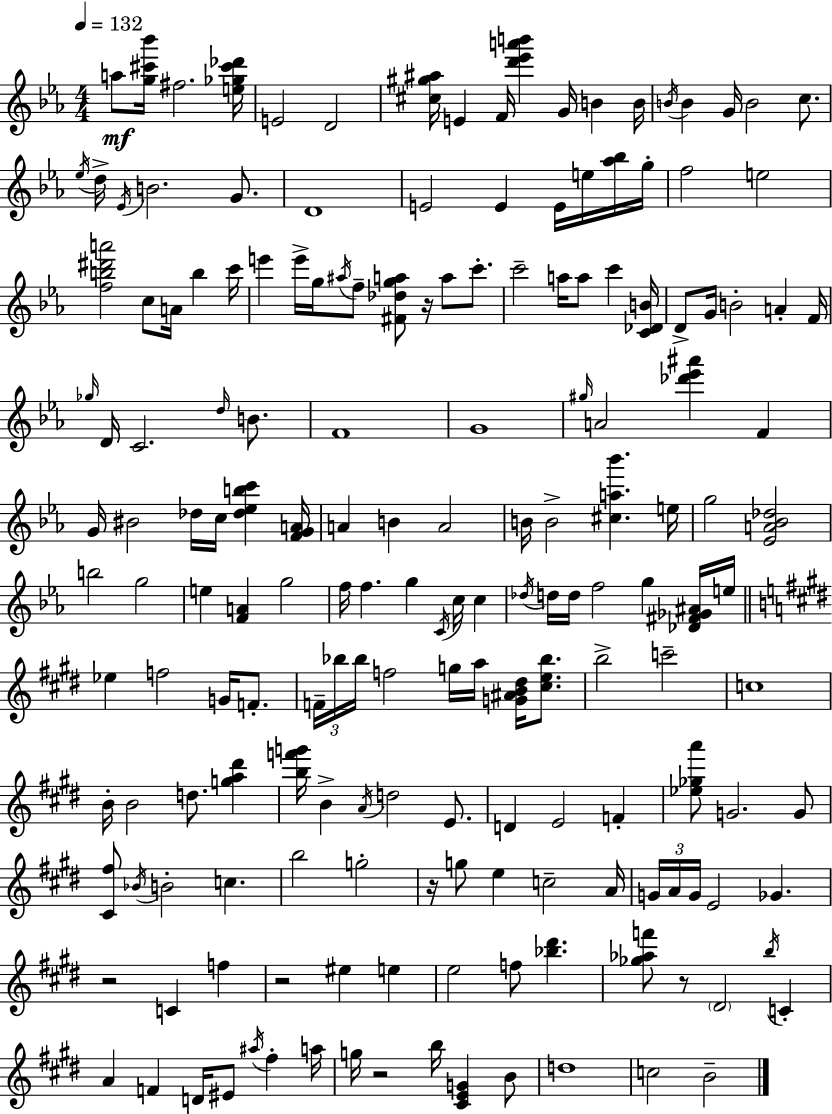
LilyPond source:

{
  \clef treble
  \numericTimeSignature
  \time 4/4
  \key ees \major
  \tempo 4 = 132
  a''8\mf <g'' cis''' bes'''>16 fis''2. <e'' ges'' cis''' des'''>16 | e'2 d'2 | <cis'' gis'' ais''>16 e'4 f'16 <d''' ees''' a''' b'''>4 g'16 b'4 b'16 | \acciaccatura { b'16 } b'4 g'16 b'2 c''8. | \break \acciaccatura { ees''16 } d''16-> \acciaccatura { ees'16 } b'2. g'8. | d'1 | e'2 e'4 e'16 e''16 <aes'' bes''>16 g''16-. | f''2 e''2 | \break <f'' b'' dis''' a'''>2 c''8 a'16 b''4 c'''16 | e'''4 e'''16-> g''16 \acciaccatura { ais''16 } f''8-- <fis' des'' g'' a''>8 r16 a''8 c'''8.-. | c'''2-- a''16 a''8 c'''4 <c' des' b'>16 | d'8-> g'16 b'2-. a'4-. f'16 | \break \grace { ges''16 } d'16 c'2. \grace { d''16 } b'8. | f'1 | g'1 | \grace { gis''16 } a'2 <des''' ees''' ais'''>4 f'4 | \break g'16 bis'2 des''16 c''16 <des'' ees'' b'' c'''>4 <f' g' a'>16 | a'4 b'4 a'2 | b'16 b'2-> <cis'' a'' bes'''>4. e''16 | g''2 <ees' a' bes' des''>2 | \break b''2 g''2 | e''4 <f' a'>4 g''2 | f''16 f''4. g''4 \acciaccatura { c'16 } c''16 c''4 | \acciaccatura { des''16 } d''16 d''16 f''2 g''4 <des' fis' ges' ais'>16 e''16 | \break \bar "||" \break \key e \major ees''4 f''2 g'16 f'8.-. | \tuplet 3/2 { f'16-- bes''16 bes''16 } f''2 g''16 a''16 <g' ais' b' dis''>16 <cis'' e'' bes''>8. | b''2-> c'''2-- | c''1 | \break b'16-. b'2 d''8. <g'' a'' dis'''>4 | <b'' f''' g'''>16 b'4-> \acciaccatura { a'16 } d''2 e'8. | d'4 e'2 f'4-. | <ees'' ges'' a'''>8 g'2. g'8 | \break <cis' fis''>8 \acciaccatura { bes'16 } b'2-. c''4. | b''2 g''2-. | r16 g''8 e''4 c''2-- a'16 | \tuplet 3/2 { g'16 a'16 g'16 } e'2 ges'4. | \break r2 c'4 f''4 | r2 eis''4 e''4 | e''2 f''8 <bes'' dis'''>4. | <ges'' aes'' f'''>8 r8 \parenthesize dis'2 \acciaccatura { b''16 } c'4-. | \break a'4 f'4 d'16 eis'8 \acciaccatura { ais''16 } fis''4-. a''16 | g''16 r2 b''16 <cis' e' g'>4 b'8 | d''1 | c''2 b'2-- | \break \bar "|."
}